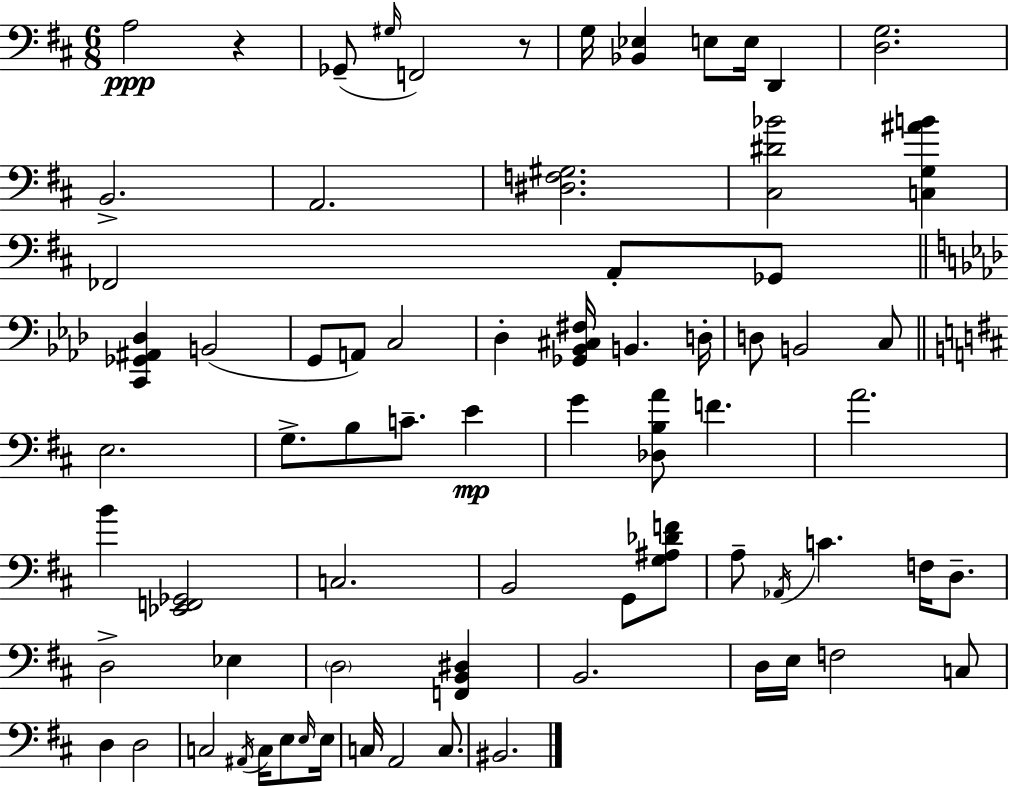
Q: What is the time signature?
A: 6/8